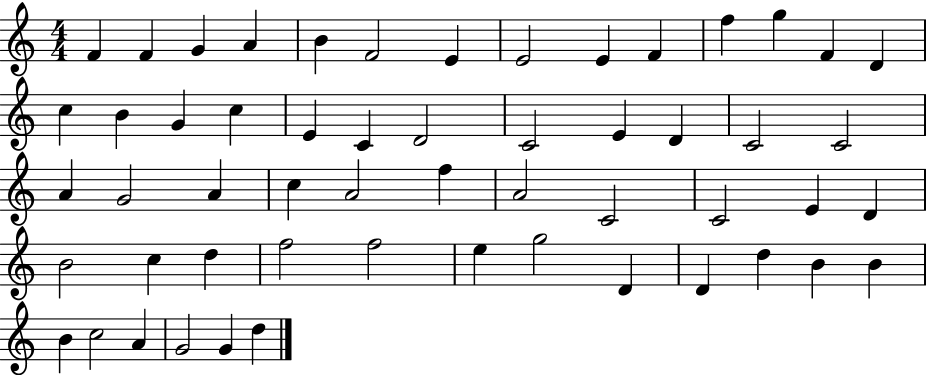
F4/q F4/q G4/q A4/q B4/q F4/h E4/q E4/h E4/q F4/q F5/q G5/q F4/q D4/q C5/q B4/q G4/q C5/q E4/q C4/q D4/h C4/h E4/q D4/q C4/h C4/h A4/q G4/h A4/q C5/q A4/h F5/q A4/h C4/h C4/h E4/q D4/q B4/h C5/q D5/q F5/h F5/h E5/q G5/h D4/q D4/q D5/q B4/q B4/q B4/q C5/h A4/q G4/h G4/q D5/q